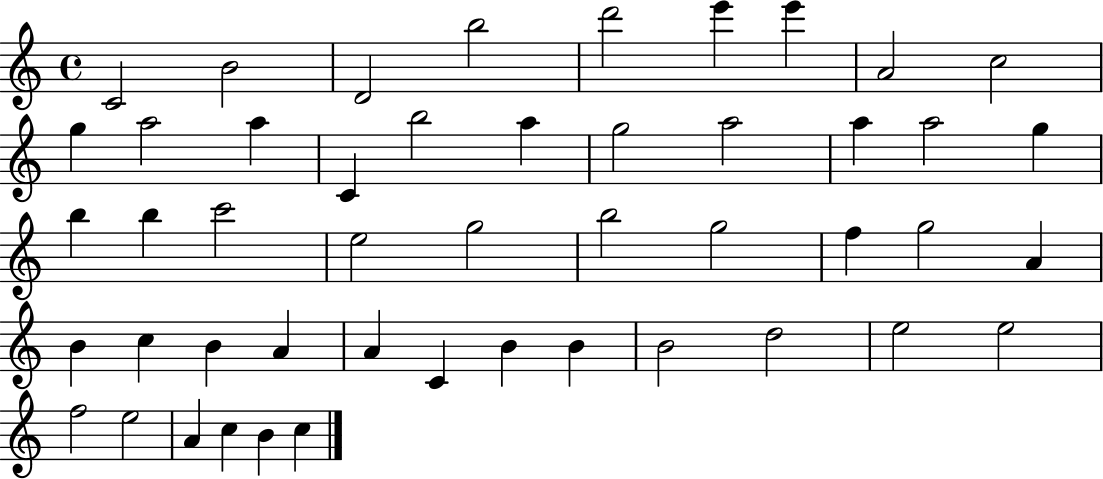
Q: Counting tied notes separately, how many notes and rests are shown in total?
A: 48